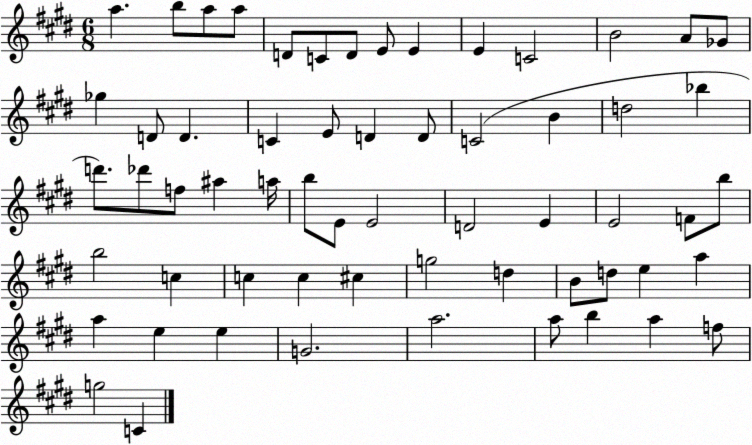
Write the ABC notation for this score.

X:1
T:
M:6/8
L:1/8
K:E
a3 b a a | =D =C =D E E2 | E2 =C4 | B4 A _G |
_g2 =D =D3 | =C2 E =D2 =D | (=C4 B2 | =d4 _b2 |
=d'3/2) _d' =f ^a2 =a/2 | b E E4 | =D4 E2 | E4 =F b |
b4 =c2 | =c2 =c2 ^c2 | =g4 =d2 | B =d e2 a2 |
a2 e2 e2 | =G6 | a6 | a b2 a2 =f |
=g4 =C2 |]